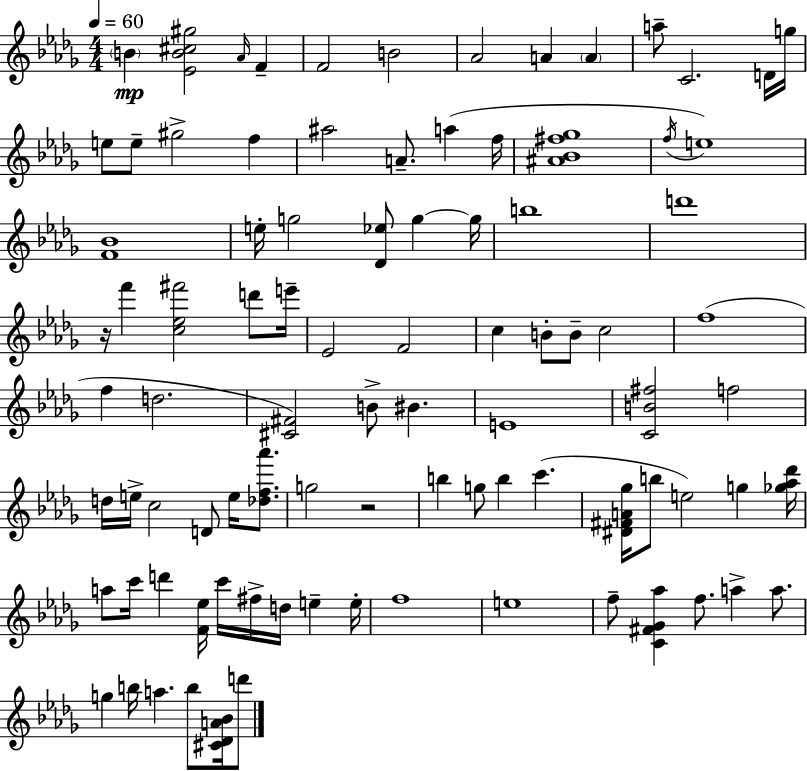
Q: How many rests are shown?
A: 2